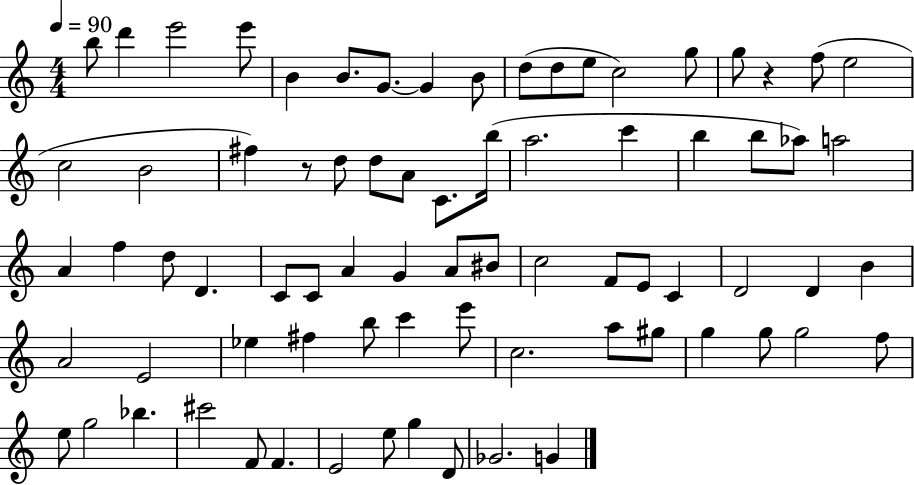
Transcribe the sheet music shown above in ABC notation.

X:1
T:
M:4/4
L:1/8
Q:1/4=90
K:C
b d'2 e'4 e' | B2 B3/2 G3/2- G2 B | (d d e c4) g | g z2 (f e4 |
c4 B4 | ^f2) z d d A C3/2 (b/2 | a6 c'2 | b2 b _a) =a4 |
A2 f2 d D3 | C C A2 G2 A ^B | c4 F E C2 | D4 D2 B2 |
A4 E4 | _e2 ^f2 b c'2 =e' | c6 a ^g | g2 g g4 f |
e g4 _b3 | ^c'4 F F3 | E4 e g2 D | _G6 =G2 |]